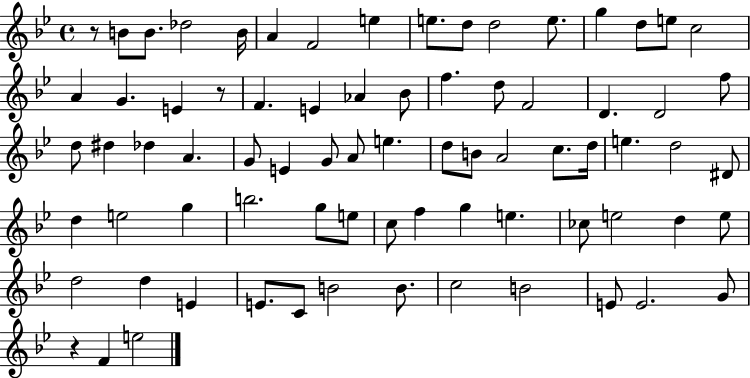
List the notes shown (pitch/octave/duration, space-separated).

R/e B4/e B4/e. Db5/h B4/s A4/q F4/h E5/q E5/e. D5/e D5/h E5/e. G5/q D5/e E5/e C5/h A4/q G4/q. E4/q R/e F4/q. E4/q Ab4/q Bb4/e F5/q. D5/e F4/h D4/q. D4/h F5/e D5/e D#5/q Db5/q A4/q. G4/e E4/q G4/e A4/e E5/q. D5/e B4/e A4/h C5/e. D5/s E5/q. D5/h D#4/e D5/q E5/h G5/q B5/h. G5/e E5/e C5/e F5/q G5/q E5/q. Cb5/e E5/h D5/q E5/e D5/h D5/q E4/q E4/e. C4/e B4/h B4/e. C5/h B4/h E4/e E4/h. G4/e R/q F4/q E5/h